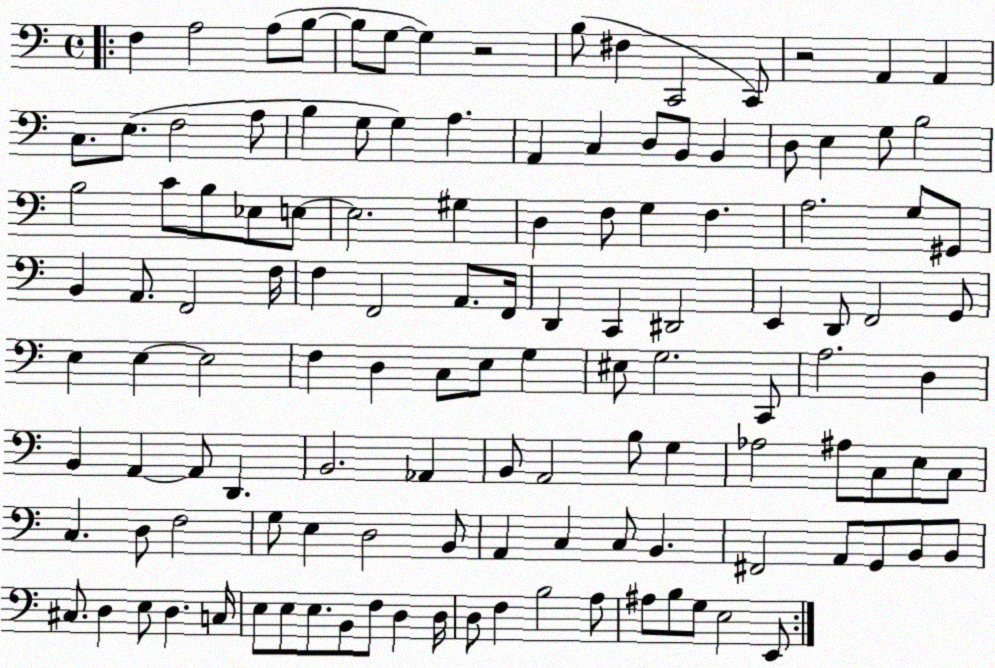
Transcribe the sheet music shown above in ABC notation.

X:1
T:
M:C
L:1/8
K:C clef=bass
|: F,2 A,4 (A, B,- | B, G,- G,2) z4 | (B, ^F,2 C,,4 C,,) | z4 A,,2 A,,2 |
C,3/2 (E,3/2 F,4 A, | B,2 G, G,2) A,3 | A,,2 C,2 D, B,, B,,2 | D, E,2 G, B,4 |
B,4 C B, _E, =E,- | E,6 ^G,2 | D,2 F, G,2 F,3 | A,6 G, ^G,, |
B,,2 A,,3/2 F,,4 F,/2 | F,2 F,,4 A,,3/2 F,,/2 | D,,2 C,,2 ^D,,4 | E,,2 D,, F,,4 G,, |
E,2 E,2- E,4 | F,2 D,2 C, E, G,2 | ^E, G,6 C,, | A,6 D,2 |
B,,2 A,,2- A,, D,,3 | B,,6 _A,,2 | B,, A,,4 B, G,2 | _A,4 ^A, C, E, C, |
C,3 D, F,4 | G, E,2 D,4 B,, | A,,2 C,2 C, B,,3 | ^F,,4 A,, G,, B,, B,, |
^C,3/2 D,2 E, D,3 =C,/2 | E, E, E,3/2 B,, F, D,2 D,/2 | D, F,2 B,4 A, | ^A, B, G, E,4 E,, :|